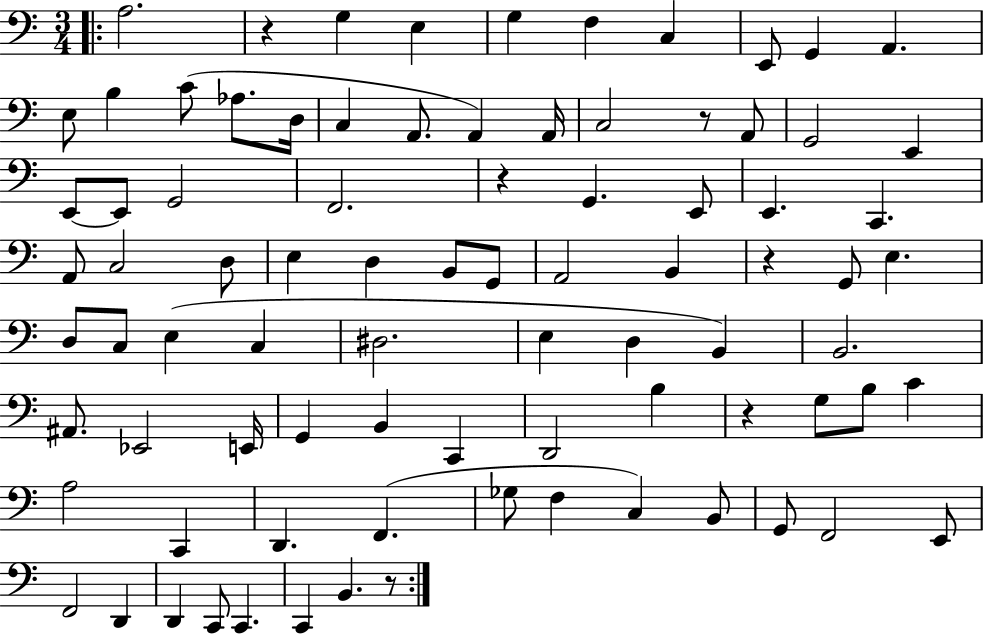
X:1
T:
M:3/4
L:1/8
K:C clef=bass
|: A,6 | z2 G,2 E,2 | G,2 F,2 C,2 | E,, G,,2 A,,3 |
E, B,2 (C _A,3/2 D,/2 | C,2 A,,3/2 A,,2) A,,/2 | C,4 z A,, | G,,4 E,,2 |
E,,- E,, G,,4 | F,,6 | z2 G,,3 E,, | E,,3 C,,3 |
A,, C,4 D, | E,2 D,2 B,, G,, | A,,4 B,,2 | z2 G,, E,3 |
D, C, (E,2 C,2 | ^D,6 | E,2 D,2 B,,2) | B,,6 |
^A,,3/2 _E,,4 =E,,/2 | G,,2 B,,2 C,,2 | D,,4 B,2 | z2 G, B, C2 |
A,4 C,,2 | D,,3 (F,,3 | _G, F,2 C,2) B,, | G,, F,,4 E,, |
F,,4 D,,2 | D,,2 C,, C,,3 | C,,2 B,,3 z :|